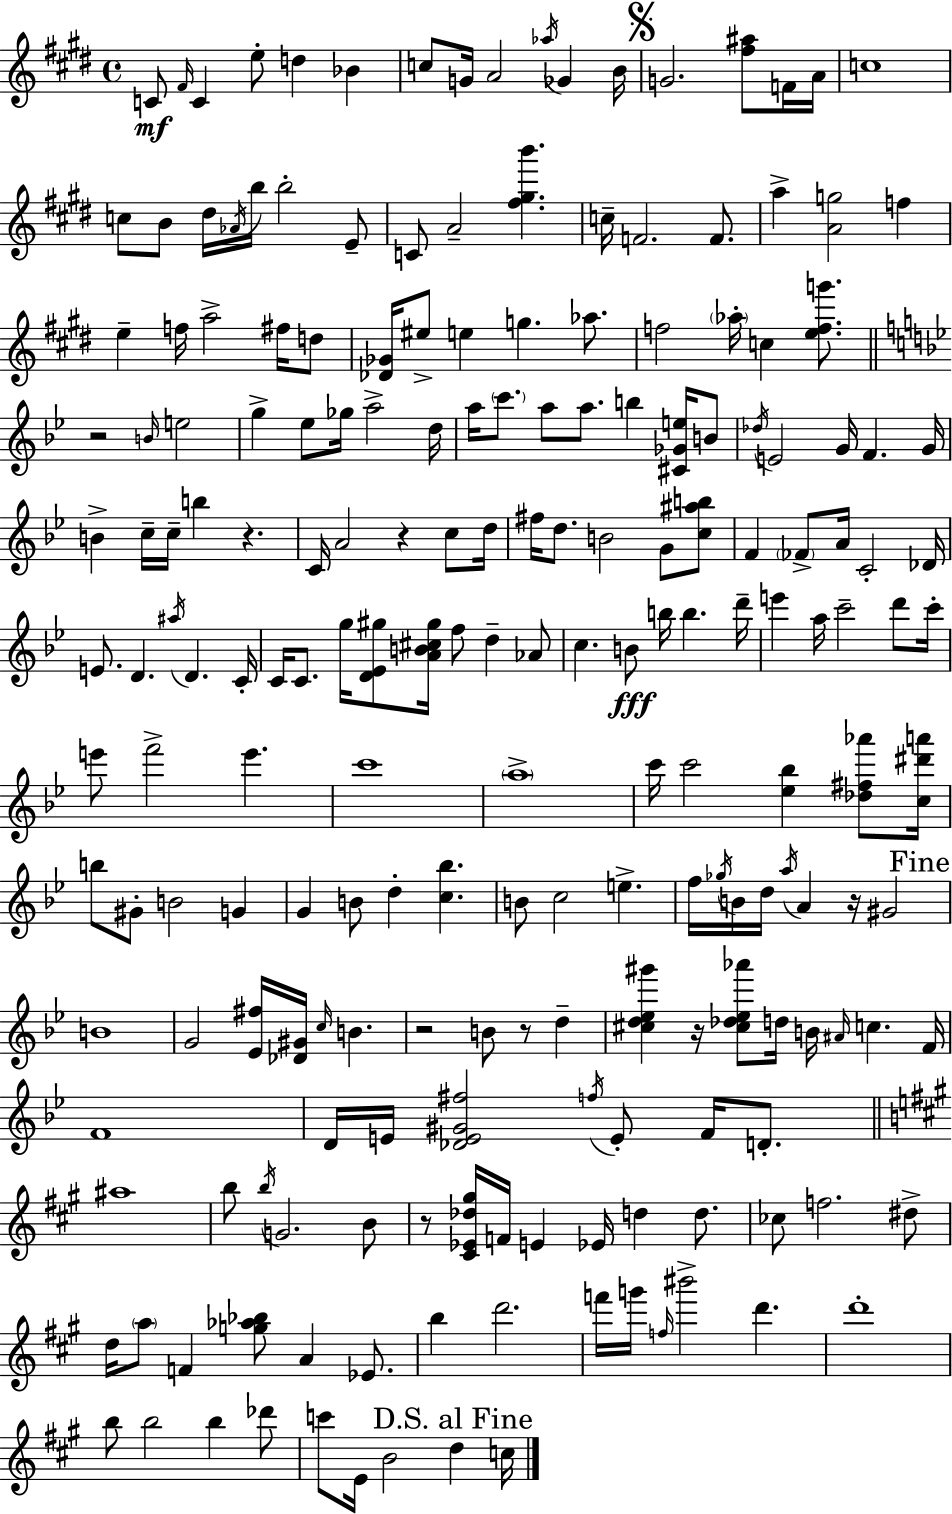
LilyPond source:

{
  \clef treble
  \time 4/4
  \defaultTimeSignature
  \key e \major
  c'8\mf \grace { fis'16 } c'4 e''8-. d''4 bes'4 | c''8 g'16 a'2 \acciaccatura { aes''16 } ges'4 b'16 | \mark \markup { \musicglyph "scripts.segno" } g'2. <fis'' ais''>8 f'16 a'16 | c''1 | \break c''8 b'8 dis''16 \acciaccatura { aes'16 } b''16 b''2-. e'8-- | c'8 a'2-- <fis'' gis'' b'''>4. | c''16-- f'2. f'8. | a''4-> <a' g''>2 f''4 | \break e''4-- f''16 a''2-> fis''16 d''8 | <des' ges'>16 eis''8-> e''4 g''4. aes''8. | f''2 \parenthesize aes''16-. c''4 <e'' f'' g'''>8. | \bar "||" \break \key g \minor r2 \grace { b'16 } e''2 | g''4-> ees''8 ges''16 a''2-> d''16 | a''16 \parenthesize c'''8. a''8 a''8. b''4 <cis' ges' e''>16 b'8 | \acciaccatura { des''16 } e'2 g'16 f'4. g'16 | \break b'4-> c''16-- c''16-- b''4 r4. | c'16 a'2 r4 c''8 d''16 | fis''16 d''8. b'2 g'8 <c'' ais'' b''>8 | f'4 \parenthesize fes'8-> a'16 c'2-. des'16 | \break e'8. d'4. \acciaccatura { ais''16 } d'4. c'16-. | c'16 c'8. g''16 <d' ees' gis''>8 <a' b' cis'' gis''>16 f''8 d''4-- aes'8 | c''4. b'8\fff b''16 b''4. d'''16-- | e'''4 a''16 c'''2-- d'''8 c'''16-. | \break e'''8 f'''2-> e'''4. | c'''1 | \parenthesize a''1-> | c'''16 c'''2 <ees'' bes''>4 <des'' fis'' aes'''>8 <c'' dis''' a'''>16 | \break b''8 gis'8-. b'2 g'4 | g'4 b'8 d''4-. <c'' bes''>4. | b'8 c''2 e''4.-> | f''16 \acciaccatura { ges''16 } b'16 d''16 \acciaccatura { a''16 } a'4 r16 gis'2 | \break \once \override Score.RehearsalMark.break-visibility = #begin-of-line-invisible \once \override Score.RehearsalMark.self-alignment-X = #RIGHT \mark "Fine" b'1 | g'2 <ees' fis''>16 <des' gis'>16 \grace { c''16 } b'4. | r2 b'8 r8 d''4-- | <cis'' d'' ees'' gis'''>4 r16 <cis'' des'' ees'' aes'''>8 d''16 b'16 \grace { ais'16 } c''4. f'16 | \break f'1 | d'16 e'16 <des' e' gis' fis''>2 \acciaccatura { f''16 } e'8-. f'16 d'8.-. | \bar "||" \break \key a \major ais''1 | b''8 \acciaccatura { b''16 } g'2. b'8 | r8 <cis' ees' des'' gis''>16 f'16 e'4 ees'16 d''4 d''8. | ces''8 f''2. dis''8-> | \break d''16 \parenthesize a''8 f'4 <g'' aes'' bes''>8 a'4 ees'8. | b''4 d'''2. | f'''16 g'''16 \grace { f''16 } bis'''2-> d'''4. | d'''1-. | \break b''8 b''2 b''4 des'''8 | c'''8 e'16 b'2 d''4 c''16 | \once \override Score.RehearsalMark.break-visibility = #begin-of-line-invisible \once \override Score.RehearsalMark.self-alignment-X = #RIGHT \mark "D.S. al Fine" \bar "|."
}